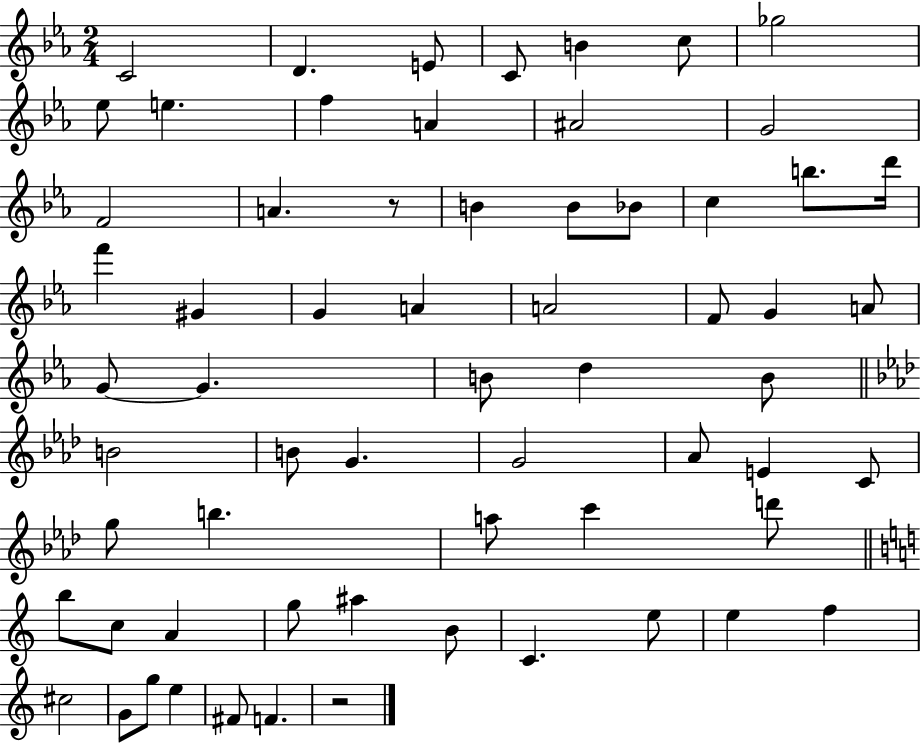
X:1
T:
M:2/4
L:1/8
K:Eb
C4 | D3 =E | C =B2 c | _g4 |
e =e3 | f2 =A2 | ^A4 | G4 |
F4 | =A3 z | =B2 =B _B | c2 =b3/2 d'/2 |
f'2 ^G2 | G2 =A2 | =A4 | F G2 =A |
G- G3 | =B d2 =B ||
K:Fm
=B4 | =B G3 | G4 | A =E2 C |
g =b3 | =a c'2 =d' ||
K:C
b c A2 | g ^a2 B | C3 e | e2 f2 |
^c4 | G g e2 | ^F =F3 | z4 |]